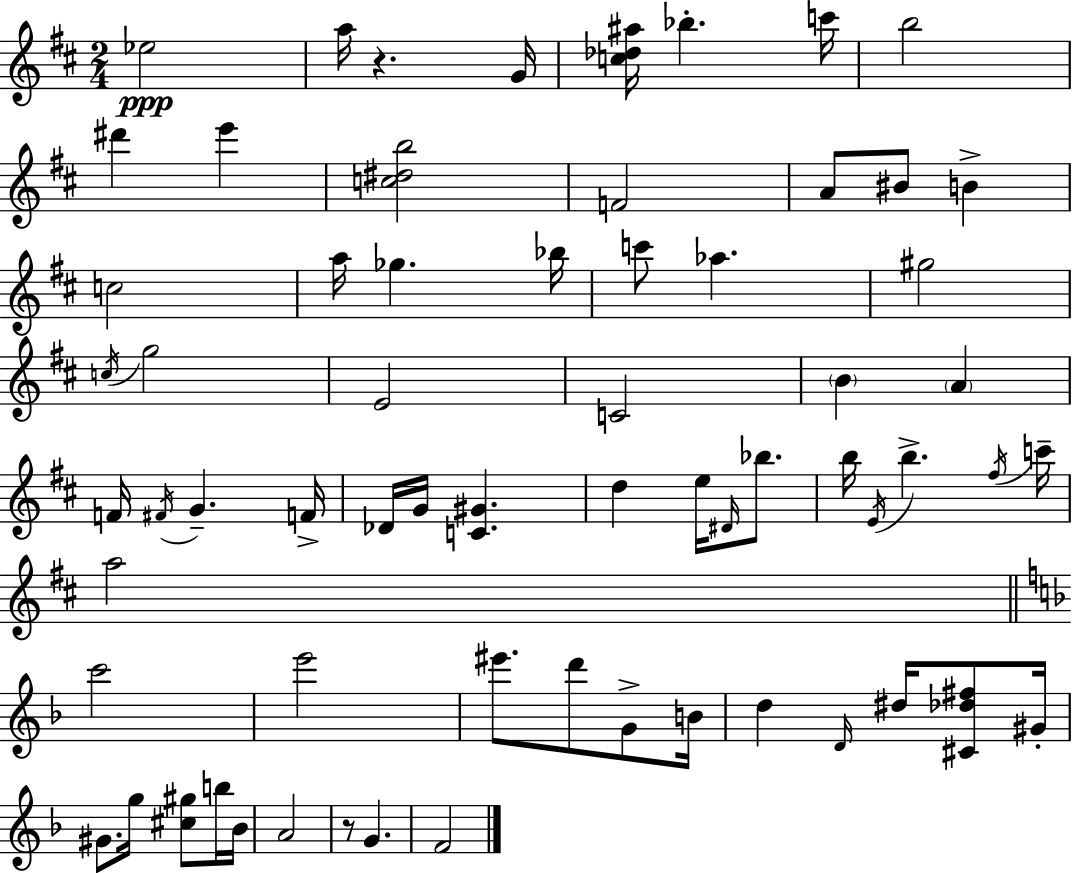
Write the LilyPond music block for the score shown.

{
  \clef treble
  \numericTimeSignature
  \time 2/4
  \key d \major
  ees''2\ppp | a''16 r4. g'16 | <c'' des'' ais''>16 bes''4.-. c'''16 | b''2 | \break dis'''4 e'''4 | <c'' dis'' b''>2 | f'2 | a'8 bis'8 b'4-> | \break c''2 | a''16 ges''4. bes''16 | c'''8 aes''4. | gis''2 | \break \acciaccatura { c''16 } g''2 | e'2 | c'2 | \parenthesize b'4 \parenthesize a'4 | \break f'16 \acciaccatura { fis'16 } g'4.-- f'16-> | des'16 g'16 <c' gis'>4. | d''4 e''16 \grace { dis'16 } bes''8. | b''16 \acciaccatura { e'16 } b''4.-> \acciaccatura { fis''16 } c'''16-- | \break a''2 | \bar "||" \break \key f \major c'''2 | e'''2 | eis'''8. d'''8 g'8-> b'16 | d''4 \grace { d'16 } dis''16 <cis' des'' fis''>8 gis'16-. | \break gis'8. g''16 <cis'' gis''>8 b''16 bes'16 | a'2 | r8 g'4. | f'2 | \break \bar "|."
}